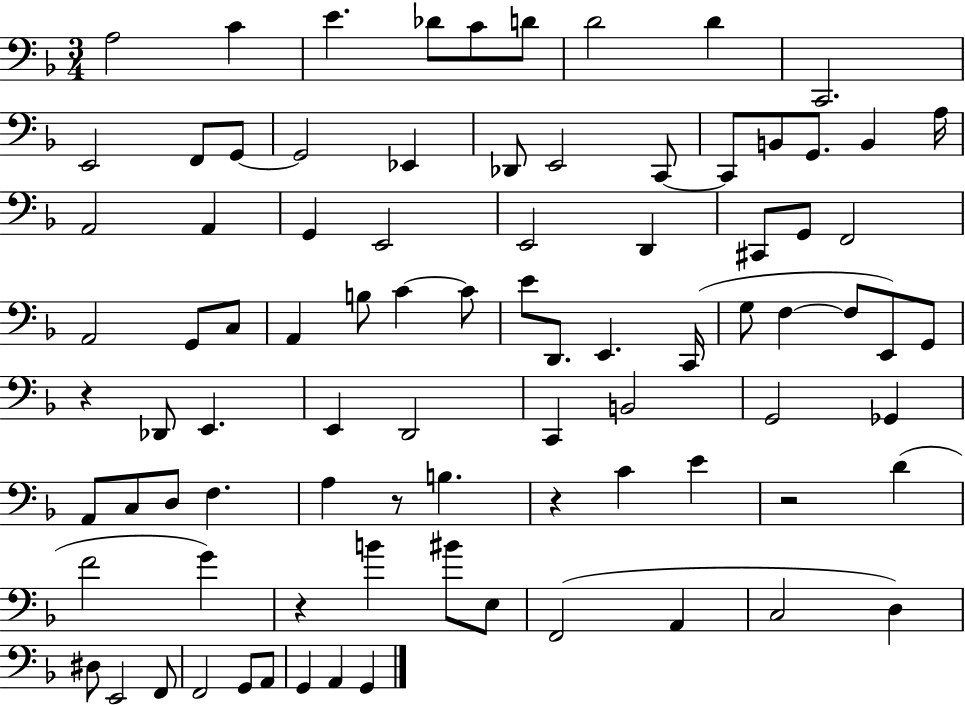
A3/h C4/q E4/q. Db4/e C4/e D4/e D4/h D4/q C2/h. E2/h F2/e G2/e G2/h Eb2/q Db2/e E2/h C2/e C2/e B2/e G2/e. B2/q A3/s A2/h A2/q G2/q E2/h E2/h D2/q C#2/e G2/e F2/h A2/h G2/e C3/e A2/q B3/e C4/q C4/e E4/e D2/e. E2/q. C2/s G3/e F3/q F3/e E2/e G2/e R/q Db2/e E2/q. E2/q D2/h C2/q B2/h G2/h Gb2/q A2/e C3/e D3/e F3/q. A3/q R/e B3/q. R/q C4/q E4/q R/h D4/q F4/h G4/q R/q B4/q B#4/e E3/e F2/h A2/q C3/h D3/q D#3/e E2/h F2/e F2/h G2/e A2/e G2/q A2/q G2/q